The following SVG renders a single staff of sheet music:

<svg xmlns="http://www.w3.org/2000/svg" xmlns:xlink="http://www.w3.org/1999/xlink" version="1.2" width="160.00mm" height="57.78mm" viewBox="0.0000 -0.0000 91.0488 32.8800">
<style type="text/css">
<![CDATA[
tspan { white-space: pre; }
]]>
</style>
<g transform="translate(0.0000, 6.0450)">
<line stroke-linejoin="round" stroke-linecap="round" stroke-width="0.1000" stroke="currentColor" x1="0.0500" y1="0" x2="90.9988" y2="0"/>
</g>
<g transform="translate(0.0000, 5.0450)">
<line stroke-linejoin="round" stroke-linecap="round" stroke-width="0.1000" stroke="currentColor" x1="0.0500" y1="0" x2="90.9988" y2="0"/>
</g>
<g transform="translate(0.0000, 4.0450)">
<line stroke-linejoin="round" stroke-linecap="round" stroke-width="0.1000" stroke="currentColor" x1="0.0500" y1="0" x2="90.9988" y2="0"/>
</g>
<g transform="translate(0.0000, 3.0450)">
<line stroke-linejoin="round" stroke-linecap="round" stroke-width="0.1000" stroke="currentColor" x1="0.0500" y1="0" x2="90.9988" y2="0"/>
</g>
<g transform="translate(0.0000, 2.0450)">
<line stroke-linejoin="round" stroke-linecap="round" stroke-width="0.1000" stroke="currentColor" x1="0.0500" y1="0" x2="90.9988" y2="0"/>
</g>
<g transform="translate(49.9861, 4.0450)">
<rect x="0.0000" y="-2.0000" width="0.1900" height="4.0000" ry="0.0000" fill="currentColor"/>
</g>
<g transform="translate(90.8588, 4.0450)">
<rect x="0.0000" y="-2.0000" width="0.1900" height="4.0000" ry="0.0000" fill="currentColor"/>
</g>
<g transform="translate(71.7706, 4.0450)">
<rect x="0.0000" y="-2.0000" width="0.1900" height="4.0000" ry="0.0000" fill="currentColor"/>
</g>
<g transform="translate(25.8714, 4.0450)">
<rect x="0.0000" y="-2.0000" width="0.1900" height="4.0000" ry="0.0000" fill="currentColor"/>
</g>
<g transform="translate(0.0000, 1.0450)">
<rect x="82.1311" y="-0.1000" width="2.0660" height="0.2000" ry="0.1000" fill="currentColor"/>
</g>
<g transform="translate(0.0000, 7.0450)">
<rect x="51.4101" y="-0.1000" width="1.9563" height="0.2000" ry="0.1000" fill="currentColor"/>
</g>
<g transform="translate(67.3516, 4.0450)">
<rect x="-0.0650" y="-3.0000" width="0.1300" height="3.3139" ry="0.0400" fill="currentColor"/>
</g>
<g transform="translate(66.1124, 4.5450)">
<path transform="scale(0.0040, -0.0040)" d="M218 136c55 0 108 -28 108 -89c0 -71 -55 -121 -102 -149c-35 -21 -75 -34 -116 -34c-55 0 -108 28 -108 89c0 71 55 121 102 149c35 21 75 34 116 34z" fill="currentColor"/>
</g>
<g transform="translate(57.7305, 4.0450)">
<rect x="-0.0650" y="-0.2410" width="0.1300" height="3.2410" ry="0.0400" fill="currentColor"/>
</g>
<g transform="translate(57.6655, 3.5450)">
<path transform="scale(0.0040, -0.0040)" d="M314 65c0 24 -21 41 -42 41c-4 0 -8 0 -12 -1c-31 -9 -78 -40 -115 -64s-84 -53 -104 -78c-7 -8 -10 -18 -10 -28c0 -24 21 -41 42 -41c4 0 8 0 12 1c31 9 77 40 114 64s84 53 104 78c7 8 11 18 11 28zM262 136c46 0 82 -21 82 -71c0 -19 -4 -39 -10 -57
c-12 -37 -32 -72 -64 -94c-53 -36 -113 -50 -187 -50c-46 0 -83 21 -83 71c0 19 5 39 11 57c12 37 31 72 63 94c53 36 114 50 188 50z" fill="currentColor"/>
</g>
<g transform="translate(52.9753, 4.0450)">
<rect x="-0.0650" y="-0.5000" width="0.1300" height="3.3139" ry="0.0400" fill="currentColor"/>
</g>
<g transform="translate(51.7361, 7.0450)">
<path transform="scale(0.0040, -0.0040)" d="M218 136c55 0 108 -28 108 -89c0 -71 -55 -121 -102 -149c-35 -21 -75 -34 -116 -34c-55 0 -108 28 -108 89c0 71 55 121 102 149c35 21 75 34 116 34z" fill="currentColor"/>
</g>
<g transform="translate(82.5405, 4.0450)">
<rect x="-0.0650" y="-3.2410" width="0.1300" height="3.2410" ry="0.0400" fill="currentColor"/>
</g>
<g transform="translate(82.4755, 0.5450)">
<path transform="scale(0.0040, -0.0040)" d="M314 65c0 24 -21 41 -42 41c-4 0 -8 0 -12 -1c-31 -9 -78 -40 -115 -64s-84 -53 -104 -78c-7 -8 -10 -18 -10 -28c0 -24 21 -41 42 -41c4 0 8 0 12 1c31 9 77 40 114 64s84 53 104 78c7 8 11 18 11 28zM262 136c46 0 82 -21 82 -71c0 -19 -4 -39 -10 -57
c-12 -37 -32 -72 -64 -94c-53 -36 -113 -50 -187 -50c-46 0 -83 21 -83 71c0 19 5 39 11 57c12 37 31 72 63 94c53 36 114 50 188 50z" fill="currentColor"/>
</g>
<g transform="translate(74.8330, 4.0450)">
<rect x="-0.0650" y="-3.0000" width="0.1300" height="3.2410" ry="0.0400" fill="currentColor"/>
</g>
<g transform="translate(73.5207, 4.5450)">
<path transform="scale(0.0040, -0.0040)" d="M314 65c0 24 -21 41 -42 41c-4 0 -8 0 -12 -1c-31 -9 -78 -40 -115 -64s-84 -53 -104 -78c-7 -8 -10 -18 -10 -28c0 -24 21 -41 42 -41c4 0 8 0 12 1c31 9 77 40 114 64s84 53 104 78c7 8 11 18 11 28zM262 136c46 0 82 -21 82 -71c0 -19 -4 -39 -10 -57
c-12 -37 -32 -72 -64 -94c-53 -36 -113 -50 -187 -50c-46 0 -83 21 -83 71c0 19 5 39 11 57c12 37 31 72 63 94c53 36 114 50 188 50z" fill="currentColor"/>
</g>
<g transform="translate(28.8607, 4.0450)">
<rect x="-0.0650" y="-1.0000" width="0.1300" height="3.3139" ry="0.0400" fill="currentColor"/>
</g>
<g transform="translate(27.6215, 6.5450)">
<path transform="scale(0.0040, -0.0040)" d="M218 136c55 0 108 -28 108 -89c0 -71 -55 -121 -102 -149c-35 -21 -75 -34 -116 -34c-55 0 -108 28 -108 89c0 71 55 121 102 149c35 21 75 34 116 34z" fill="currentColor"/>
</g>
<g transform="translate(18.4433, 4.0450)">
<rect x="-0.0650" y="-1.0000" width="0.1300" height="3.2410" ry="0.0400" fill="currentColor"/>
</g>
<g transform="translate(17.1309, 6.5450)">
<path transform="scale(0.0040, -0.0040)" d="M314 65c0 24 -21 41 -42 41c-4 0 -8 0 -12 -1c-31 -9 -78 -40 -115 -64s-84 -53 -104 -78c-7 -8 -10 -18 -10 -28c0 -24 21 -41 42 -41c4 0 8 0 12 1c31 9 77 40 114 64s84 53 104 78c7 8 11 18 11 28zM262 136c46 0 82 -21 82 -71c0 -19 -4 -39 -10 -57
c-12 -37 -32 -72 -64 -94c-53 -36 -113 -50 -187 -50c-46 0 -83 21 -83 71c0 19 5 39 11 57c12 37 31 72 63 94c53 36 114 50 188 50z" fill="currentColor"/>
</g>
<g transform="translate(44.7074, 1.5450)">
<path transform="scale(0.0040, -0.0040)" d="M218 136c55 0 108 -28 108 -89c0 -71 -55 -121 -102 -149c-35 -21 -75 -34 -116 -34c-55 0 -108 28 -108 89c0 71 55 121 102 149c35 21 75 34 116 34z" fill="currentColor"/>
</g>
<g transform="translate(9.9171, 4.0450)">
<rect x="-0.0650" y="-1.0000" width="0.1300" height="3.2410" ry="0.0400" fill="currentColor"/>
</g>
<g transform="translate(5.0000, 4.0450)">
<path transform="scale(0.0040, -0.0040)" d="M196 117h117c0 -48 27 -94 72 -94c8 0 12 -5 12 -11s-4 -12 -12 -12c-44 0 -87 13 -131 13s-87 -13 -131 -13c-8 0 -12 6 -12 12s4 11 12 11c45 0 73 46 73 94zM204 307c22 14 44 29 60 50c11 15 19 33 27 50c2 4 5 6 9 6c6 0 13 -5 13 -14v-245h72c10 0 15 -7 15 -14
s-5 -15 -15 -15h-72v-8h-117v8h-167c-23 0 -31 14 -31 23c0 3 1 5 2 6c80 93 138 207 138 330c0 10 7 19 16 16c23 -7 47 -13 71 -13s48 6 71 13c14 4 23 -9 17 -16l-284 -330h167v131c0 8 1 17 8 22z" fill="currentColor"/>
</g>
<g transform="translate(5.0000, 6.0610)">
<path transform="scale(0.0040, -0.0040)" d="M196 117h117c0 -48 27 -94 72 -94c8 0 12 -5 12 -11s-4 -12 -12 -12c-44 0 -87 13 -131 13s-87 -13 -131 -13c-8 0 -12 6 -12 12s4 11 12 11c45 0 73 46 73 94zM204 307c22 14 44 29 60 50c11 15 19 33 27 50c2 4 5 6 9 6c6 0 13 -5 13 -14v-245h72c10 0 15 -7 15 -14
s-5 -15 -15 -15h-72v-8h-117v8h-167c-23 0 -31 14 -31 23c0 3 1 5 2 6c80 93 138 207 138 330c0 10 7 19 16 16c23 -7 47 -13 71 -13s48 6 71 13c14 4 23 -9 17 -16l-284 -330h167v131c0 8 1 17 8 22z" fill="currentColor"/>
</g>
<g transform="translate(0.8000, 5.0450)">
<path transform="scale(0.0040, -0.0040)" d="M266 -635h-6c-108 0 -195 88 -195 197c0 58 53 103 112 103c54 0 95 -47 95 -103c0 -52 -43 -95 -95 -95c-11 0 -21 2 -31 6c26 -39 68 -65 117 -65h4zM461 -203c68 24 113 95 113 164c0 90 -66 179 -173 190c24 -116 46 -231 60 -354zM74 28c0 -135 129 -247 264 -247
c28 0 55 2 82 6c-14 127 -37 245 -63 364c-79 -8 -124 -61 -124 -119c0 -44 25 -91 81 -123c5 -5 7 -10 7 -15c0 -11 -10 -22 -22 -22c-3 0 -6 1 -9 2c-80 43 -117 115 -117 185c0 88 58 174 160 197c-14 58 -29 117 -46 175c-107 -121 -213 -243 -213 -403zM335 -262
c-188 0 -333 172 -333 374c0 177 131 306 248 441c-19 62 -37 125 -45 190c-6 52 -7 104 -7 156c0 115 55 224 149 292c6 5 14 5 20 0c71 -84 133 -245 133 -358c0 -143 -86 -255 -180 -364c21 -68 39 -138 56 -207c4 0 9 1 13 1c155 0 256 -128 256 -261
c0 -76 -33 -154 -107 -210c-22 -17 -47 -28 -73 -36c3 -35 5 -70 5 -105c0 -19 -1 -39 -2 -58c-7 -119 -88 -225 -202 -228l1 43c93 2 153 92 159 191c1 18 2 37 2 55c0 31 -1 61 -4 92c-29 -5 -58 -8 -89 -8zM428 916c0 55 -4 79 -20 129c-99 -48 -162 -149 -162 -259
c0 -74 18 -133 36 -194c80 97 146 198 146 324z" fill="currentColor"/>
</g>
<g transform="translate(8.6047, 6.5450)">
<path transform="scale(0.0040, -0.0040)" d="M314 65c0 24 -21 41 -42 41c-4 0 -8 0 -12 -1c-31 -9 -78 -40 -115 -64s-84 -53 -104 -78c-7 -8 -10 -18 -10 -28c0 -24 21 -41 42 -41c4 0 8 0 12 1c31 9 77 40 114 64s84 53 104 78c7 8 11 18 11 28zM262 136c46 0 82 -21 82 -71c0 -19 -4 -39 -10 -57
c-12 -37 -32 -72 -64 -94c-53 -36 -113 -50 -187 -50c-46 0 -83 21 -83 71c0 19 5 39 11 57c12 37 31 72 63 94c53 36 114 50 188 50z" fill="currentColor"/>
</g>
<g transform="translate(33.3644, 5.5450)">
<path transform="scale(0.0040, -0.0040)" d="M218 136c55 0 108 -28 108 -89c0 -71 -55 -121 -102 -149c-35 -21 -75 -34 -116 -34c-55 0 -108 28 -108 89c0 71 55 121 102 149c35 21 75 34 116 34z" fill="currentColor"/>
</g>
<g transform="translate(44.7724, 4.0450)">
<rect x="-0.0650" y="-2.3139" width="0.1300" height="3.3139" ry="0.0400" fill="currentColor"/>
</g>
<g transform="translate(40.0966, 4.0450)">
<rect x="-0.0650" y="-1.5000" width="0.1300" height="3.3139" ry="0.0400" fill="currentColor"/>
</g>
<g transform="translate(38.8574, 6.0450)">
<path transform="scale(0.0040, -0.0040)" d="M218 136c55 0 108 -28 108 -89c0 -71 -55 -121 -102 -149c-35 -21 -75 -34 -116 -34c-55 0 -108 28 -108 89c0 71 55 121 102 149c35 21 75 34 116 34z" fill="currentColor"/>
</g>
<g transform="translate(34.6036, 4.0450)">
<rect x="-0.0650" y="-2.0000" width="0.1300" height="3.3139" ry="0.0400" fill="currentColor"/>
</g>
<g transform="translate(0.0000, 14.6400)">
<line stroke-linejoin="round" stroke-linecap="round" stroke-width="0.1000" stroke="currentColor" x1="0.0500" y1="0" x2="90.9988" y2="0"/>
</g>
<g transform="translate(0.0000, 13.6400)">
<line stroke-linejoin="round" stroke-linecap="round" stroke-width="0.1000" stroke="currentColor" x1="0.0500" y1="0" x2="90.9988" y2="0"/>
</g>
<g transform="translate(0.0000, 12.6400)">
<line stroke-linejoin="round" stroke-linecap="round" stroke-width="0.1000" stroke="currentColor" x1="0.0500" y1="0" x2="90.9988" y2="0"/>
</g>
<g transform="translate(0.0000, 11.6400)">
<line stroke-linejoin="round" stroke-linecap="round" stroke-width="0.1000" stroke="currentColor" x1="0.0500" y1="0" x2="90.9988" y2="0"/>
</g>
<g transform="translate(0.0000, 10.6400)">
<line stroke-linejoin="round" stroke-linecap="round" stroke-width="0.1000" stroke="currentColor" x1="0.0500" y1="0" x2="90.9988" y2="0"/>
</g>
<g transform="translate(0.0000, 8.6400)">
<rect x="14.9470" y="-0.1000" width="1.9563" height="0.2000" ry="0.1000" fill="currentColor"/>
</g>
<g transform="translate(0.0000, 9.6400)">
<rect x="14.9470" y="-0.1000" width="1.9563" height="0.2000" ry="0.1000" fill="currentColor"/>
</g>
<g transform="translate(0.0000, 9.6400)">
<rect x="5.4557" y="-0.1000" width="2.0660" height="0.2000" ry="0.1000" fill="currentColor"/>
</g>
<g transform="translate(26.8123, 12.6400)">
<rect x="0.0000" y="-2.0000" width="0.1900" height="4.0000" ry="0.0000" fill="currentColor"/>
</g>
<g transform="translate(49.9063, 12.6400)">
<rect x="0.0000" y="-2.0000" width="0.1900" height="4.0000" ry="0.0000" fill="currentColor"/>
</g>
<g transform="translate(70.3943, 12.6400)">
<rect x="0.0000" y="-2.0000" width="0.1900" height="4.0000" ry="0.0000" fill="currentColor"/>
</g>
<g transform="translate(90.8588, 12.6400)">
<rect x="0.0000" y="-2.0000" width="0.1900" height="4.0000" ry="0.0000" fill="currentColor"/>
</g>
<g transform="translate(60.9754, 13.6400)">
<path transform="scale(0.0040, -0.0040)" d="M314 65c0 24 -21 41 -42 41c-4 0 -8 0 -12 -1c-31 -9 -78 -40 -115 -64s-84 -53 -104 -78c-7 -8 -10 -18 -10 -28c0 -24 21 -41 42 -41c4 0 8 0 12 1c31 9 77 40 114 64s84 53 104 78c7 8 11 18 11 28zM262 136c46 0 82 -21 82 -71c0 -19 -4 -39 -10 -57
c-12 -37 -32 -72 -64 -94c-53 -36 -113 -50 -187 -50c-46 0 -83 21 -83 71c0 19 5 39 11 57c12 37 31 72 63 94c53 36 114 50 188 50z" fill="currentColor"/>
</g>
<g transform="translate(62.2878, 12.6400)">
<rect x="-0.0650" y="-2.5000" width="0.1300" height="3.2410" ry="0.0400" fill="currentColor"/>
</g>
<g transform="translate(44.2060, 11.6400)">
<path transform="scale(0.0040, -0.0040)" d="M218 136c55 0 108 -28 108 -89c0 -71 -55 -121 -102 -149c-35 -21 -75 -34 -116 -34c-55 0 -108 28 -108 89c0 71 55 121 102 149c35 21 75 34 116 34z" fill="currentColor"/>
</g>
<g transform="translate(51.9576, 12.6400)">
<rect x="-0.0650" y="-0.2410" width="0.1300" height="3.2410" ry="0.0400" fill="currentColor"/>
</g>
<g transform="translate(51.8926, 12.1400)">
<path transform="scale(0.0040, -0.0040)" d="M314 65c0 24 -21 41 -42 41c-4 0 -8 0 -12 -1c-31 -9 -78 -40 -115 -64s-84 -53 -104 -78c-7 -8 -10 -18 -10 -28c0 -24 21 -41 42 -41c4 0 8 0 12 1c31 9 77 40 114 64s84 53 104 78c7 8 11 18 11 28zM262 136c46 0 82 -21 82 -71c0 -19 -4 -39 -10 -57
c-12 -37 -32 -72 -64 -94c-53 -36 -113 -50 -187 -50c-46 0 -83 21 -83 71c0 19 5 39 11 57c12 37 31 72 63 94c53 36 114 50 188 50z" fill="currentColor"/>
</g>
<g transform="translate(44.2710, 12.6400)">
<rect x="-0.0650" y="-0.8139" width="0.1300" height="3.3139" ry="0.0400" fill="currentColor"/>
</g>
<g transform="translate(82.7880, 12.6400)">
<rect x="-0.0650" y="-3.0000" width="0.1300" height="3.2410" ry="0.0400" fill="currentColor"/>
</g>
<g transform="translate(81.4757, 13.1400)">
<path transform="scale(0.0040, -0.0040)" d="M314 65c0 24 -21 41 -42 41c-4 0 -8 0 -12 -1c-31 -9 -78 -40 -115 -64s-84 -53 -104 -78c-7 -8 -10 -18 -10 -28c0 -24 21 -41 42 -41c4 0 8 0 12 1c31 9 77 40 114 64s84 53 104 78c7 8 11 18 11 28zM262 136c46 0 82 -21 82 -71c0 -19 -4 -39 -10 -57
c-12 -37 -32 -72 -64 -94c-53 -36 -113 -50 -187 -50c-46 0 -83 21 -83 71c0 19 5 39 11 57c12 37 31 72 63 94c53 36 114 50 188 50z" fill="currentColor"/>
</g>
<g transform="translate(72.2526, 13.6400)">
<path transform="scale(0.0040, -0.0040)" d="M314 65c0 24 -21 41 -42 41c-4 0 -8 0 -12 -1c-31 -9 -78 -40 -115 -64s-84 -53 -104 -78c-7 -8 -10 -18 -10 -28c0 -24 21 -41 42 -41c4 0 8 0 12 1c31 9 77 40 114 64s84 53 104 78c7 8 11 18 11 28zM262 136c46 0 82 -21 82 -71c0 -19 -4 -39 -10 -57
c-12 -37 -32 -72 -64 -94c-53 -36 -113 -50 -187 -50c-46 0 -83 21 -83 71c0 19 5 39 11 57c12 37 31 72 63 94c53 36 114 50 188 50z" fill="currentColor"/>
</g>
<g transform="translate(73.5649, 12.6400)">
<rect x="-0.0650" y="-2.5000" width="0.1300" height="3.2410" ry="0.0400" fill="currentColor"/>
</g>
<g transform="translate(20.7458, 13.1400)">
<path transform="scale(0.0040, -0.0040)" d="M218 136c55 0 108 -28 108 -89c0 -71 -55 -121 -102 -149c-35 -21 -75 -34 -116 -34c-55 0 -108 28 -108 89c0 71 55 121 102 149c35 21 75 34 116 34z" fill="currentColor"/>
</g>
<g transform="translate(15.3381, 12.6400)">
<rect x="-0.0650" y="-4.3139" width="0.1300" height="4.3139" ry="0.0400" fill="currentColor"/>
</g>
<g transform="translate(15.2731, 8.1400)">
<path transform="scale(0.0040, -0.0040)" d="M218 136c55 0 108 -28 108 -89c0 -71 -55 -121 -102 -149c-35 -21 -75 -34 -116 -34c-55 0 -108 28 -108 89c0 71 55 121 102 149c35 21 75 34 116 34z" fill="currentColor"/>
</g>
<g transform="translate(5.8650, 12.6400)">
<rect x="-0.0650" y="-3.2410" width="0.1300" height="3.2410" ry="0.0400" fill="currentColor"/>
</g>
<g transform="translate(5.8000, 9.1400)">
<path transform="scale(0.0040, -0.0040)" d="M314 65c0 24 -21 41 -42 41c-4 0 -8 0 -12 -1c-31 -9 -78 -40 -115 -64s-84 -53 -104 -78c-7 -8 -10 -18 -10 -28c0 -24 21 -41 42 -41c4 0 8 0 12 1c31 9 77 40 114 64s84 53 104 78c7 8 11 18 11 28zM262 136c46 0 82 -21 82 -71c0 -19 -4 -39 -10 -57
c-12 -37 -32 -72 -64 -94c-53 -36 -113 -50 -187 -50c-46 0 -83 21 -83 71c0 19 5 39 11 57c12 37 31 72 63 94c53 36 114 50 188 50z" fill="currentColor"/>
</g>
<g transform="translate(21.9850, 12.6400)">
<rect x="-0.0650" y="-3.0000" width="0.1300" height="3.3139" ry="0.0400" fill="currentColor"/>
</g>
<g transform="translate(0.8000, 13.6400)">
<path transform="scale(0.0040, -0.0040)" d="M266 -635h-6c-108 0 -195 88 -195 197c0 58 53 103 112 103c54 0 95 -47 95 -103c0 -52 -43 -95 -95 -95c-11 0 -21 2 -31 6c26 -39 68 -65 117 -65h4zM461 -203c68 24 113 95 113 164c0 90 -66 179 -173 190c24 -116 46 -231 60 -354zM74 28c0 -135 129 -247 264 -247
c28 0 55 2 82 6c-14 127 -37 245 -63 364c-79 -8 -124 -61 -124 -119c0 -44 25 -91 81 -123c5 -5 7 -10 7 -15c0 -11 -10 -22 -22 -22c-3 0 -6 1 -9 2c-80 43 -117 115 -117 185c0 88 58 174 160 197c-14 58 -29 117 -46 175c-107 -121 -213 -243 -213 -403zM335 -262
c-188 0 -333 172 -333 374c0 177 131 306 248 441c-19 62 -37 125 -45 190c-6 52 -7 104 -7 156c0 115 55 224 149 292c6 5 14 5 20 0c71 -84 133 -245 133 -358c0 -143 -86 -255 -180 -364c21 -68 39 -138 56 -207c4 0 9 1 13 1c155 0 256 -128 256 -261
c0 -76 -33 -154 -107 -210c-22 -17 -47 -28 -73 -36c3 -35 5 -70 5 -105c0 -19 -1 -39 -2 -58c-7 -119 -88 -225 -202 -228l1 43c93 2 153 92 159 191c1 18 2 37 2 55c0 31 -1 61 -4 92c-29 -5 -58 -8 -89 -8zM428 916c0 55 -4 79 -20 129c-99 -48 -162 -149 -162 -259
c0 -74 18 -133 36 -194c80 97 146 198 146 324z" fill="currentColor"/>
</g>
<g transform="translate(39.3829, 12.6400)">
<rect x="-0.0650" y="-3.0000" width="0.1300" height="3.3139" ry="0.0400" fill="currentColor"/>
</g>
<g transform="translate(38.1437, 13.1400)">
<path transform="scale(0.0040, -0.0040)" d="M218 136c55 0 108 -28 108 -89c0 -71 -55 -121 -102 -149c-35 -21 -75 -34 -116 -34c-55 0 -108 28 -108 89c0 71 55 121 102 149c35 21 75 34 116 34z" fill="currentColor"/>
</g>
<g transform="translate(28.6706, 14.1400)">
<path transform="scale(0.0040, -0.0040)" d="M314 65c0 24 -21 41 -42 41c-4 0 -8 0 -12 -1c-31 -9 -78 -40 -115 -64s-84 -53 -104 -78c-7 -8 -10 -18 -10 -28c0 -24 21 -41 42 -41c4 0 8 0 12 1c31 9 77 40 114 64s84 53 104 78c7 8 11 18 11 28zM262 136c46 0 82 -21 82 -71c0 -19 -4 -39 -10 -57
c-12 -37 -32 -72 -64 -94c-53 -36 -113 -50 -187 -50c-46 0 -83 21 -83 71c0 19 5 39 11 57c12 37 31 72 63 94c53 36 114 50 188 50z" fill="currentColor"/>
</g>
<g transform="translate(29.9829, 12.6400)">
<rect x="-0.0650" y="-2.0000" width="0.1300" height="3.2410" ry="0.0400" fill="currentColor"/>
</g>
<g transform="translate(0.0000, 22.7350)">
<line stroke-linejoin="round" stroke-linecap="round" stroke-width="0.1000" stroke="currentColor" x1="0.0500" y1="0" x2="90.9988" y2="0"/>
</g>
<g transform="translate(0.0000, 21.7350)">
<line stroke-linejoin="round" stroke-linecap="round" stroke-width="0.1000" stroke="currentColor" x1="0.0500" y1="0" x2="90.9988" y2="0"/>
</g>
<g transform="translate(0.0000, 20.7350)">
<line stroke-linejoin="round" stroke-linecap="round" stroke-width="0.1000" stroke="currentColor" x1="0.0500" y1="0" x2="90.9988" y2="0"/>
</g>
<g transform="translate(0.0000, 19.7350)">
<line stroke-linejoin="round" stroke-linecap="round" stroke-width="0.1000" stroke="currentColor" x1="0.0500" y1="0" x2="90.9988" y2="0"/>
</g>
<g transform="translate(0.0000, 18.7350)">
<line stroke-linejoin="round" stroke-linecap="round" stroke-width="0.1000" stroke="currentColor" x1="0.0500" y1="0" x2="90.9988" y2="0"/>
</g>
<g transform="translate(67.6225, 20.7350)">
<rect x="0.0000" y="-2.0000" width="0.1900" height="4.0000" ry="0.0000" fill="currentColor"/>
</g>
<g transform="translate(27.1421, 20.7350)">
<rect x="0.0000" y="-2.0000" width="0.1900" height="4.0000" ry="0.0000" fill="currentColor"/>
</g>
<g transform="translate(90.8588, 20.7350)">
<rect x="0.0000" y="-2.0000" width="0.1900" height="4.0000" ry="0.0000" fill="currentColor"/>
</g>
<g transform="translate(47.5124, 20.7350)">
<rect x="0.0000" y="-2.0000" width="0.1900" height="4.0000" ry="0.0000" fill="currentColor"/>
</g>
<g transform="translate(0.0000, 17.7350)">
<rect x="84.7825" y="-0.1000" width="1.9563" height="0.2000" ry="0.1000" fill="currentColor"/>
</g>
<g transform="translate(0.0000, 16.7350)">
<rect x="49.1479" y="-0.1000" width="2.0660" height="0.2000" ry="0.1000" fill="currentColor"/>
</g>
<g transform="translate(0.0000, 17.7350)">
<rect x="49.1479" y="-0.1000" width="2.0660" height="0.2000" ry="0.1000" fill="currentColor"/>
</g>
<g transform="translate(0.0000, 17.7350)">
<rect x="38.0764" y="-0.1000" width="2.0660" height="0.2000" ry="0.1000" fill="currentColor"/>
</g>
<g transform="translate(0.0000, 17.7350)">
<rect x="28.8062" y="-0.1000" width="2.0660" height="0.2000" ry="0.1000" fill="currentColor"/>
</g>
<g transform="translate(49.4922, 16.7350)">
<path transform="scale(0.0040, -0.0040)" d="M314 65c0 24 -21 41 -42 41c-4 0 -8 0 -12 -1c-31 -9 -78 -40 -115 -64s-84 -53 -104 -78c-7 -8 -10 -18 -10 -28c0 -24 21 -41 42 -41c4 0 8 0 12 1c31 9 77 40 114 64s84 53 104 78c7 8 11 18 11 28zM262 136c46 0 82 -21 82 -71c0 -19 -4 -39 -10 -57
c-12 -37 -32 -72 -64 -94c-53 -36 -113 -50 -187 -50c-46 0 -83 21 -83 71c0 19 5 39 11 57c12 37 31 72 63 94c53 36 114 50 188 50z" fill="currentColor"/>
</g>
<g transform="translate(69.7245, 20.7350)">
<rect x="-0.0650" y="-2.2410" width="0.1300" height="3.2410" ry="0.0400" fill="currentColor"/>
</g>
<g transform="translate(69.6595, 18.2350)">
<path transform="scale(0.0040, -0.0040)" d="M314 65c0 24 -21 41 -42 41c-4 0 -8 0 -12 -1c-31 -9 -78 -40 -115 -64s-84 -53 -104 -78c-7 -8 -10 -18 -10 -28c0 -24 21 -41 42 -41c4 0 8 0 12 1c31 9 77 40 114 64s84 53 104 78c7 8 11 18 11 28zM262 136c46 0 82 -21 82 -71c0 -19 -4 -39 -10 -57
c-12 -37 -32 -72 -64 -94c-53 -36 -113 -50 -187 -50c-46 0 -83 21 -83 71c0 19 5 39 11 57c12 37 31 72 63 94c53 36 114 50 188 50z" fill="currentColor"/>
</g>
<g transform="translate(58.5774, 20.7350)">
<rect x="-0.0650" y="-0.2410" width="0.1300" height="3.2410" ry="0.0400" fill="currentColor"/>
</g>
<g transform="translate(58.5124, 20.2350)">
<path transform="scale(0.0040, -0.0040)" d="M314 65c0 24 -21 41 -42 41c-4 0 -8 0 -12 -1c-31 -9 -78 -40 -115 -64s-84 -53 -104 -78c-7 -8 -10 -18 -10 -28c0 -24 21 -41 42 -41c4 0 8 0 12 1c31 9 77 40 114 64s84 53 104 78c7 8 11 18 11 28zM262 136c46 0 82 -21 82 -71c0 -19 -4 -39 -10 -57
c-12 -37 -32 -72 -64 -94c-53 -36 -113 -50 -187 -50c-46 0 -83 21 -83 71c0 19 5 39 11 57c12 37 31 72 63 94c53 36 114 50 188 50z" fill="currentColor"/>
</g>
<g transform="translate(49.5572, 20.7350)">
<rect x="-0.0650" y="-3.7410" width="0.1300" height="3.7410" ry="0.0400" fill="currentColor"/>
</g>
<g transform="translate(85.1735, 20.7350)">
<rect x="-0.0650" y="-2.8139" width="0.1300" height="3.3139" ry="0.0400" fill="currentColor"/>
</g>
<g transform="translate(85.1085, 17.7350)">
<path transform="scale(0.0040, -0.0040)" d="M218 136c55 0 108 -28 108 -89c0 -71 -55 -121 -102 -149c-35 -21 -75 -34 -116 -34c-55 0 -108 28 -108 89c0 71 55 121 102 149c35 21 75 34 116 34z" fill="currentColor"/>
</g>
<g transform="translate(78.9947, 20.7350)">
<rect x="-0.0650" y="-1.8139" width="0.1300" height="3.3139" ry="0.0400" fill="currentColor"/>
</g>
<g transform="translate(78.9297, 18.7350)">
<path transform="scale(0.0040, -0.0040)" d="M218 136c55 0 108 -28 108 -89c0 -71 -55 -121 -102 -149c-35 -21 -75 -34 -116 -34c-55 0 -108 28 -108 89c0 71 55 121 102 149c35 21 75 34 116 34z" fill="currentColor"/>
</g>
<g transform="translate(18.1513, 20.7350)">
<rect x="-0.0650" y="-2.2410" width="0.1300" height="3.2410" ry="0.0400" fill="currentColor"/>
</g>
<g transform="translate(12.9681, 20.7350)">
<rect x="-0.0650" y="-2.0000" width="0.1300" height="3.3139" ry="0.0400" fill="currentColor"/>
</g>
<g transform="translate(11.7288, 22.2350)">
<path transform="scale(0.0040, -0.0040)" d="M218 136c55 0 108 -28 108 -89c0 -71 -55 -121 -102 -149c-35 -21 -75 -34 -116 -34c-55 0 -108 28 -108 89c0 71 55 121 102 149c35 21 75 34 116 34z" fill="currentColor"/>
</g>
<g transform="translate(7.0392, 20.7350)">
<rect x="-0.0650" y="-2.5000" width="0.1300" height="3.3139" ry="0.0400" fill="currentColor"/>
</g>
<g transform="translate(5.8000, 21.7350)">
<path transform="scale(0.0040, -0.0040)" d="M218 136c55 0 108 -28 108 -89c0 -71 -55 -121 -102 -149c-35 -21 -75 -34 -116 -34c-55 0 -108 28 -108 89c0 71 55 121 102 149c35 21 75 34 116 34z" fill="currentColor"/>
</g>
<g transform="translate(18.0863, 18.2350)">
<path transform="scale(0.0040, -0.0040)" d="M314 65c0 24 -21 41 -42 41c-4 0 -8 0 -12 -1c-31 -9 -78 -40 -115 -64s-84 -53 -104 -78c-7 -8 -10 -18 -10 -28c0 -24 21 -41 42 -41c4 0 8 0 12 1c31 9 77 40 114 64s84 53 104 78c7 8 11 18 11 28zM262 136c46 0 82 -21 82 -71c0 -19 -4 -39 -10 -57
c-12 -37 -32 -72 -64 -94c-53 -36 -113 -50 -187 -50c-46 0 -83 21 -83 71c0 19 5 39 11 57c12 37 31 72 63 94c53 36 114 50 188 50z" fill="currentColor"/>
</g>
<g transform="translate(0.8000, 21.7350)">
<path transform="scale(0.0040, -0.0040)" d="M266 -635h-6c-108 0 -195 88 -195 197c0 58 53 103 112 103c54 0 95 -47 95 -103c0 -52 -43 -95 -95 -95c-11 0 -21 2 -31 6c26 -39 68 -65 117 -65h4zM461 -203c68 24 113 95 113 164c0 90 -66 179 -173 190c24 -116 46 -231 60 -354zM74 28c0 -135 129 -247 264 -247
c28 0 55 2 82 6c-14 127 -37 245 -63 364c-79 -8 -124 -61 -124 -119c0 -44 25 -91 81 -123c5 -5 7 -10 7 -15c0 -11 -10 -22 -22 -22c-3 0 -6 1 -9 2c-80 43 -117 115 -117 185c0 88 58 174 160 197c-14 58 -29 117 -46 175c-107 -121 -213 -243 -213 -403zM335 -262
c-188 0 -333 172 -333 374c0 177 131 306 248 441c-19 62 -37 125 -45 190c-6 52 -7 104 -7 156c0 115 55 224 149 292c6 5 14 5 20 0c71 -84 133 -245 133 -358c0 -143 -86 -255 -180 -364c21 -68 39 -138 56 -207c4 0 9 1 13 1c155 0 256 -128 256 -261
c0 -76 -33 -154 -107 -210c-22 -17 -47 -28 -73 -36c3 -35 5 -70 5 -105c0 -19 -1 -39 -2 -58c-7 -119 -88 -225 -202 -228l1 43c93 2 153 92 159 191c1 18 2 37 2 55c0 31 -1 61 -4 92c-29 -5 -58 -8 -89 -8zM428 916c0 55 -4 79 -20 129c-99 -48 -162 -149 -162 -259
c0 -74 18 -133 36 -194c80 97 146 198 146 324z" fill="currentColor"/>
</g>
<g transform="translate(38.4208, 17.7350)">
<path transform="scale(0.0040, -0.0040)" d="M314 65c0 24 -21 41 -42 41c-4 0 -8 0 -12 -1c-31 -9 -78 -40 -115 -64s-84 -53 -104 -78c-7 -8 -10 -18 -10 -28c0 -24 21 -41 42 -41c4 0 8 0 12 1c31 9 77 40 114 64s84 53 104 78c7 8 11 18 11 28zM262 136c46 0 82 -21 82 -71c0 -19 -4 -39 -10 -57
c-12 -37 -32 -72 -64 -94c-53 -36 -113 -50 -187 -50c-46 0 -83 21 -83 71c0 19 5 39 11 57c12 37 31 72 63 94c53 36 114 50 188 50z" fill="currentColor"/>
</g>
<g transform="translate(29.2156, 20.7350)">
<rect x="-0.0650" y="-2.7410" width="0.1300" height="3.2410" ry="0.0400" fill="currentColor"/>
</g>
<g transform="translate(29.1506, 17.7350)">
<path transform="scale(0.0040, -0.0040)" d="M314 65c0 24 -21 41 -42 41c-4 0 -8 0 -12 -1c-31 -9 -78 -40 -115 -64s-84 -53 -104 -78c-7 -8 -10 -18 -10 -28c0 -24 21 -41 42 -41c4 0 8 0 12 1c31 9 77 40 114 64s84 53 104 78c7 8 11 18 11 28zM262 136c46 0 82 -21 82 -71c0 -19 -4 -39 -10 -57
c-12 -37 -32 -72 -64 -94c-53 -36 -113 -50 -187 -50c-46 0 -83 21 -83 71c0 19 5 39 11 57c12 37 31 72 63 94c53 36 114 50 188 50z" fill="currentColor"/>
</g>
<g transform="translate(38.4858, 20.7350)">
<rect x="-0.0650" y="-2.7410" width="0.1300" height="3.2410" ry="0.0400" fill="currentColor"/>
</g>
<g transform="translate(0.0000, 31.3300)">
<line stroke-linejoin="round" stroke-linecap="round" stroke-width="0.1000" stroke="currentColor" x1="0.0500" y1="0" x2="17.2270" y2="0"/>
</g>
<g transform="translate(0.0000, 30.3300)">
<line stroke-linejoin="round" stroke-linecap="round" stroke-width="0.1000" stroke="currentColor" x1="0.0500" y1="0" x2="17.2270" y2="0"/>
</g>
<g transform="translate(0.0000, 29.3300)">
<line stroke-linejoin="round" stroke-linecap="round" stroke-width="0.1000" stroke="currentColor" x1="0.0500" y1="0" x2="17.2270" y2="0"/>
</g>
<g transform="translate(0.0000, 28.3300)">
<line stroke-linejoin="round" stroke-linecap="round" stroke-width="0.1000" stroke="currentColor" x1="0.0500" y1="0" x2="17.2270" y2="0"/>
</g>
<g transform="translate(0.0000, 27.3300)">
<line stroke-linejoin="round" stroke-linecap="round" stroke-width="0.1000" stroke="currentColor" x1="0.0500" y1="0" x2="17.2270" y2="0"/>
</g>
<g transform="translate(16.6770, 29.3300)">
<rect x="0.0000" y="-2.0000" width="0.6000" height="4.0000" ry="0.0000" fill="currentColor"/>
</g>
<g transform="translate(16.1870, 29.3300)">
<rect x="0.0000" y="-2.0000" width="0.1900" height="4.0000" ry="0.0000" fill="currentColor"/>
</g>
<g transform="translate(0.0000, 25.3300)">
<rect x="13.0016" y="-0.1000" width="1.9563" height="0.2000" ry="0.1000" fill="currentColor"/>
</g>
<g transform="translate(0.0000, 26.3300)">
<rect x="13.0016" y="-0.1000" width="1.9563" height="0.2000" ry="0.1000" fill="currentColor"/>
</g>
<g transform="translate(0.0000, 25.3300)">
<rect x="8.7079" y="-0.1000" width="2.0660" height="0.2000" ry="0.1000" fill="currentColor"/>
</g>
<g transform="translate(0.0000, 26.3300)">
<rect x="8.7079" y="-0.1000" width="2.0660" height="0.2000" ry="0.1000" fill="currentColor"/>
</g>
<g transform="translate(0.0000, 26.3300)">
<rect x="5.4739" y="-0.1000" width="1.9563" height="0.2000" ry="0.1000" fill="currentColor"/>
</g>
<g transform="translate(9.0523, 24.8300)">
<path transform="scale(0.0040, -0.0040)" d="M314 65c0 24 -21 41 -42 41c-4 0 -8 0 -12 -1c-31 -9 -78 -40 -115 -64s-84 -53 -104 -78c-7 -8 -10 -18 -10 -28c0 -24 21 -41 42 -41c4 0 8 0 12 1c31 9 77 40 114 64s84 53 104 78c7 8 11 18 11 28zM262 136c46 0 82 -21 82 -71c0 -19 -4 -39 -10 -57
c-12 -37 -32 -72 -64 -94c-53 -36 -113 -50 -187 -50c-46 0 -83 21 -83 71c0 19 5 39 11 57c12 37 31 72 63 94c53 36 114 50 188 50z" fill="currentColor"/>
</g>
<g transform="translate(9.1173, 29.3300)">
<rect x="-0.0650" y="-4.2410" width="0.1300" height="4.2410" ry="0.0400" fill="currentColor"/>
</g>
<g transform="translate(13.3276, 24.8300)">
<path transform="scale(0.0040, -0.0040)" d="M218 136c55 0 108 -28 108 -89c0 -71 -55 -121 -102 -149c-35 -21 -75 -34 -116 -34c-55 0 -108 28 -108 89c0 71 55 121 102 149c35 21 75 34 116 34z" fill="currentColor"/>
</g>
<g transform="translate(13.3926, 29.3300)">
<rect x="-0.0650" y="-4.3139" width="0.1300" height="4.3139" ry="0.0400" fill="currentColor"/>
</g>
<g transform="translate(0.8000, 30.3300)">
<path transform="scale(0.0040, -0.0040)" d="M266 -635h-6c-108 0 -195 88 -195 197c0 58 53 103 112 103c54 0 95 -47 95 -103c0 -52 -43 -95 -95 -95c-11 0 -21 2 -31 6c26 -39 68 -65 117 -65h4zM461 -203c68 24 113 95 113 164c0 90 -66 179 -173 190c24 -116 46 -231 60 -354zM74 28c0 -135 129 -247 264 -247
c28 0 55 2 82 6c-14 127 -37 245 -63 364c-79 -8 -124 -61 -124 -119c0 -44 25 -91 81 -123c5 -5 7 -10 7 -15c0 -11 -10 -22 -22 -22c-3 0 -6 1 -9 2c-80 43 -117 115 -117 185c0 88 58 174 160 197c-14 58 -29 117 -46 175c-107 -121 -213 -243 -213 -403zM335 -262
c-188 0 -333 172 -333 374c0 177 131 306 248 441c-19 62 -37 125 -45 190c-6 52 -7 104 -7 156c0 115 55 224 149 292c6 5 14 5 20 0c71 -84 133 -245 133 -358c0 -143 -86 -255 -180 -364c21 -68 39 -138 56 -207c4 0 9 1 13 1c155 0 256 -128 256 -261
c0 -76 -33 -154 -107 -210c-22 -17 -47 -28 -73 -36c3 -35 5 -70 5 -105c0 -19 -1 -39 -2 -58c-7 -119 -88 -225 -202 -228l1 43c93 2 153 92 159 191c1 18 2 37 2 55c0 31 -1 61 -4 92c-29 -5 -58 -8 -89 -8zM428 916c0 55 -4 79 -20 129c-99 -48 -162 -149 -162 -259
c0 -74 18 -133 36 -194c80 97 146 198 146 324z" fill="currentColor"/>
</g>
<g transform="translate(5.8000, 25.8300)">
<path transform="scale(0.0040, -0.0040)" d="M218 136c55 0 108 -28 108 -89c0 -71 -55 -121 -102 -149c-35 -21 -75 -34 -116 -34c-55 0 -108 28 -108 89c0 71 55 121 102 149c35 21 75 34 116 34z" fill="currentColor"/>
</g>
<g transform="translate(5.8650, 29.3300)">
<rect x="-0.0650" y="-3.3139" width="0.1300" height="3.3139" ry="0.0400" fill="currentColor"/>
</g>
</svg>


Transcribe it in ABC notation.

X:1
T:
M:4/4
L:1/8
K:C
D4 D4 | D2 F2 E2 g2 | C2 c4 A2 | A4 b4 |
b4 d'2 A2 | F4 A2 d2 | c4 G4 | G4 A4 |
G2 F2 g4 | a4 a4 | c'4 c4 | g4 f2 a2 |
b2 d'4 d'2 |]